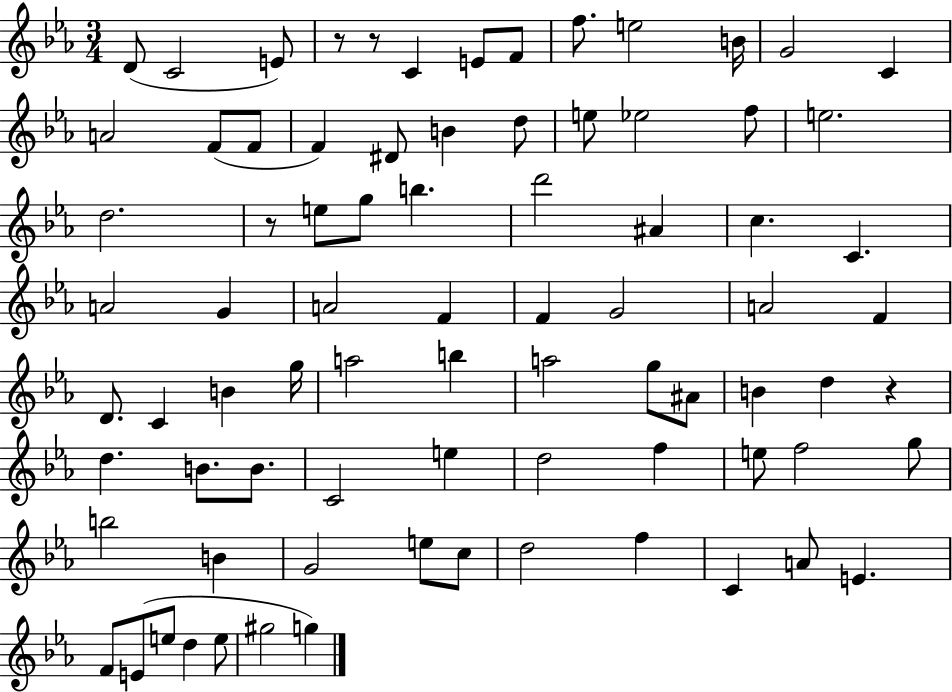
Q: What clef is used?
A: treble